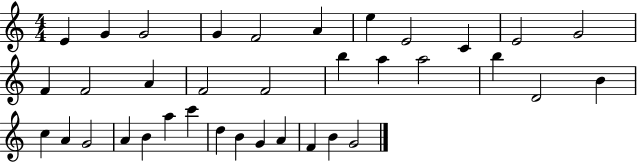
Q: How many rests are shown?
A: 0